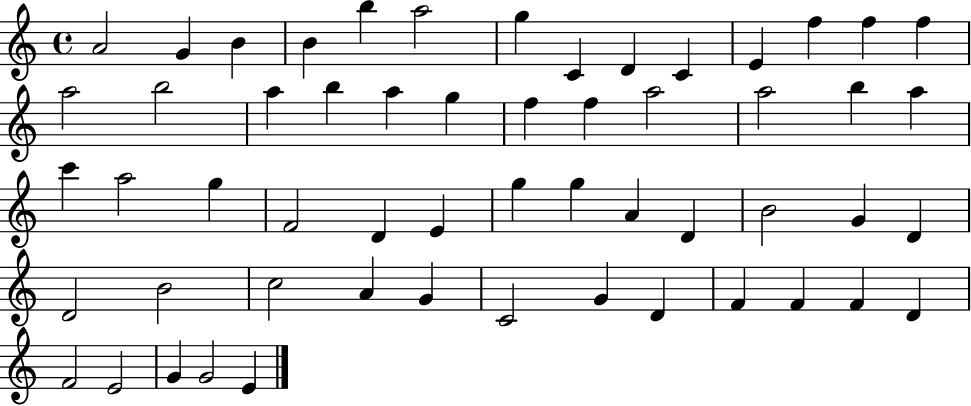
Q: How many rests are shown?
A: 0